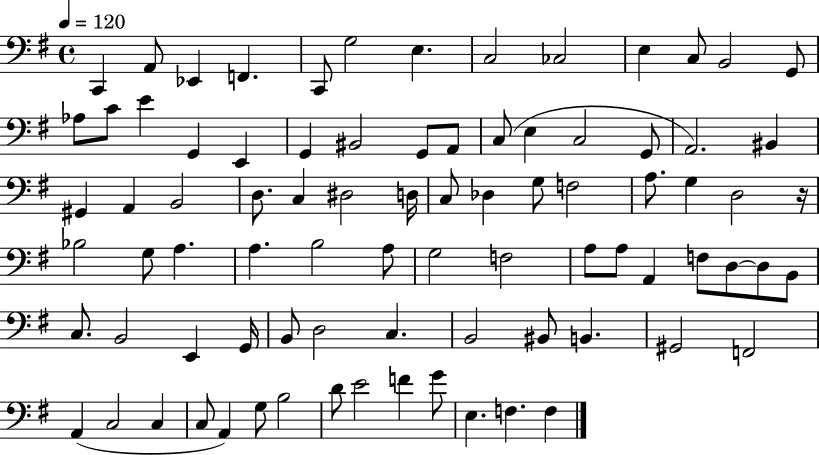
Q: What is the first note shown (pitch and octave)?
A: C2